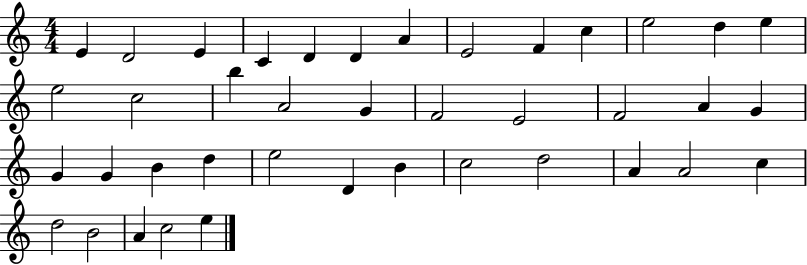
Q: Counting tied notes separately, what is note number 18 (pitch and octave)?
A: G4